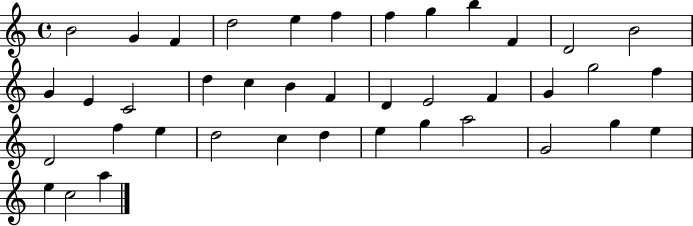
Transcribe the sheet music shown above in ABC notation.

X:1
T:
M:C
L:1/8
K:C
B4 G2 F2 | d4 e2 f2 | f2 g2 b2 F2 | D4 B4 |
G2 E2 C4 | d2 c2 B2 F2 | D2 E4 F2 | G2 g4 f2 |
D4 f2 e2 | d4 c2 d2 | e2 g2 a4 | G4 g2 e2 |
e2 c4 a2 |]